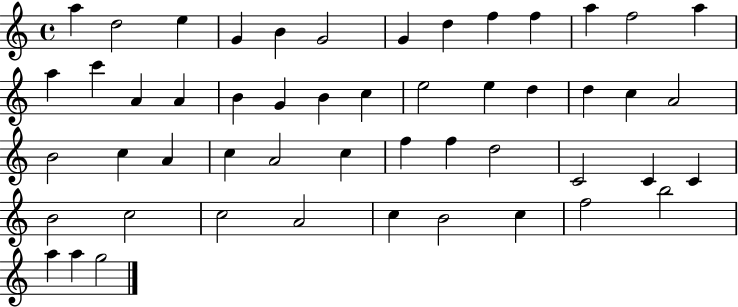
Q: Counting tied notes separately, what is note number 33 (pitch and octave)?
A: C5